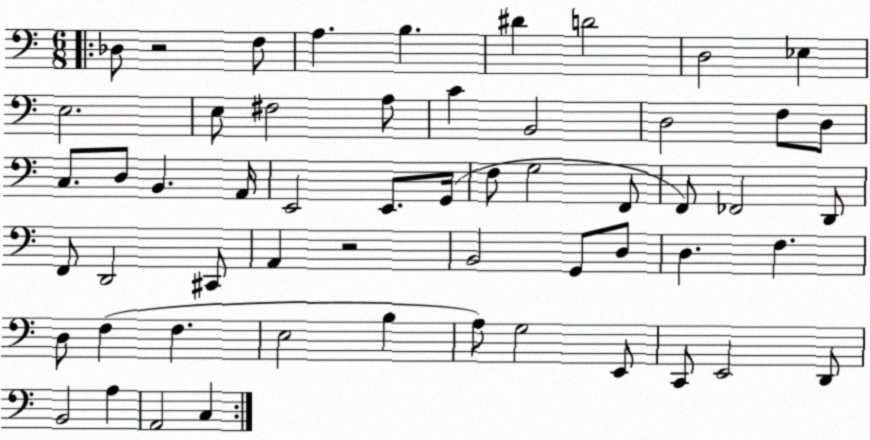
X:1
T:
M:6/8
L:1/8
K:C clef=bass
|: _D, z4 F, | A,3 B,3 | ^D2 =D4 | D,4 _E,2 |
E,6 | E, ^F,4 A, | C2 B,,4 | D,4 F, D, |
C,3/2 D, B,,3 A,,/2 | E,,4 E,,3/2 (G,,/2 | F, G,4 F,, | F,,) _F,,4 D,, |
F,, D,,4 ^C,, | A,,2 z4 | B,,4 G,, D, | D,3 F,3 |
D, (F,2 F,3 | E,4 B,2 | A,) G,4 E,, | C,, E,,4 D,, |
B,,4 A,2 | A,,4 C,2 :|